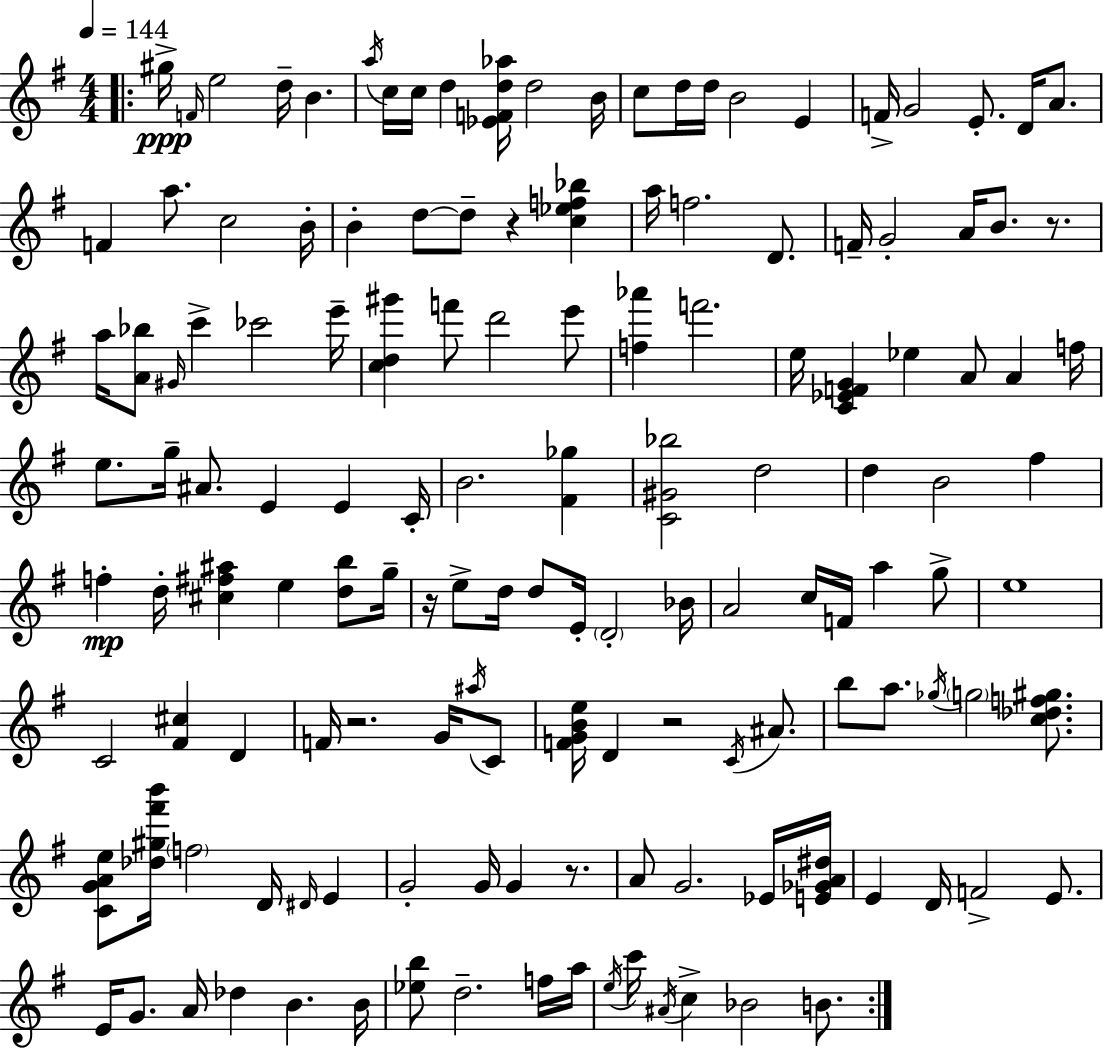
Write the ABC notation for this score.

X:1
T:
M:4/4
L:1/8
Q:1/4=144
K:G
|: !ppp!!accent!^g/2 {=F/2} e4 !tenuto!d/2 B3 | {/a/2} c/2 c/2 d2 [_E=Fd_a]/2 d4 B/2 | c d/2 d/2 B4 E2 | !accent!=F/2 G4 .E3/2 D/2 A3/2 |
=F2 a3/2 c4 .B/2 | .B2 d- !tenuto!d z2 [c_e=f_b]2 | a/2 =f6 D3/2 | !tenuto!=F/2 .G4 A/2 B3/2 z3/2 |
a/2 [A_b] {^G/2} !accent!c'2 _c'4 !tenuto!e'/2 | [cd^g']2 =f' d'4 e' | [=f_a']2 =f'6 | e/2 [C_E=FG]2 _e2 A A2 =f/2 |
e3/2 !tenuto!g/2 ^A3/2 E2 E2 .C/2 | B6 [F_g]2 | [C^G_b]4 d4 | d2 B4 f2 |
!mp!.=f2 .d/2 [^c^f^a]2 e2 [db] !tenuto!g/2 | z/2 !accent!e d/2 d .E/2 .D4 _B/2 | A4 c/2 =F/2 a2 !accent!g | e8 |
C4 [F^c]2 D2 | =F/2 z6 G/2 {/^a/2} C | [=FGBe]/2 D2 z4 {/C/2} ^A3/2 | b a3/2 {/_g/2} =g4 [c_d=f^g]3/2 |
[CGAe] [_d^gf'b']/2 =f4 =D/2 {^D/2} E2 | .G4 G/2 G2 z3/2 | A G6 _E/2 [=E_GA^d]/2 | E2 D/2 !accent!=F4 E3/2 |
E/2 G3/2 A/2 _d2 B3 B/2 | [_eb] !tenuto!d6 =f/2 a/2 | {/e/2} c'/2 {/^A/2} !accent!c2 _B4 =B3/2 :|